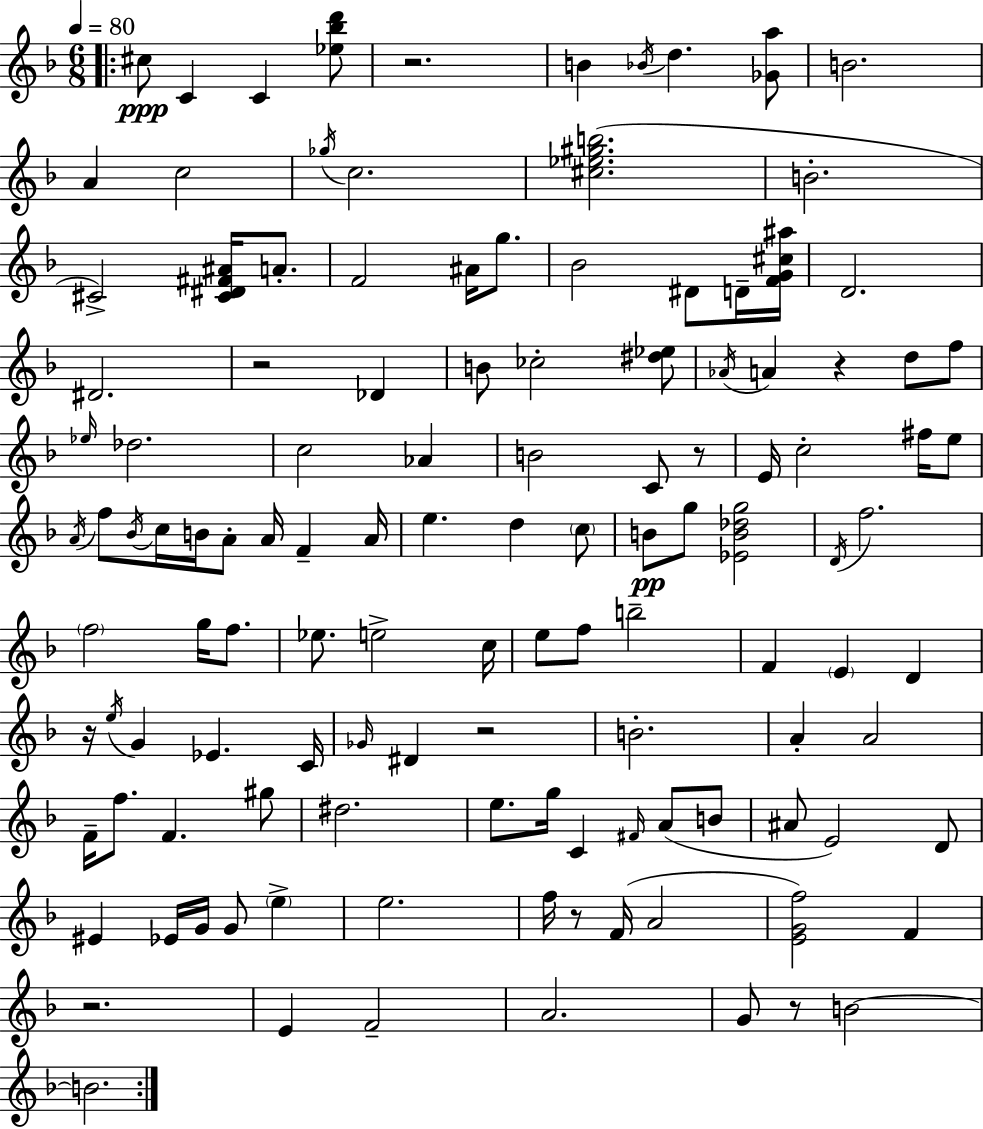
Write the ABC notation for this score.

X:1
T:
M:6/8
L:1/8
Q:1/4=80
K:Dm
|: !ppp!^c =C2 =C2 [_ebd'] | z6 | =B2 {/_B/2} d3 [_Ga] | =B6 |
A2 c4 | {/_g/2} c6 | ([^c_e^g=b]6 | .=B6 |
!accent!^C4) [^C^D^F^A]/2 .=A3/2 | F4 ^A/2 g3/2 | B4 ^D !tenuto!=D/2 [FG^c^a]/2 | D6 |
^D6 | z4 _D2 | =B ._c4 [^d_e] | {/_A/2} =A2 z2 d f |
{_e/2} _d6 | c4 _A2 | =B4 C z | E/2 .c4 ^f/2 e |
{/A/2} f {/B/2} c/2 =B/2 .A A/2 !tenuto!F2 A/2 | e3 d2 c | !pp!=B g [_E=B_dg]4 | {/D/2} f6 |
f4 g/2 f3/2 | _e3/2 !accent!=e4 c/2 | e f !tenuto!=b4 | F2 E2 D2 |
z/2 {/e/2} G2 _E3 C/2 | {_G/2} ^D2 z4 | .=B6 | .A2 A4 |
!tenuto!F/2 f3/2 F3 ^g | ^d6 | e3/2 g/2 C2 {^F/2} (A =B | ^A E4) D |
^E2 _E/2 G/2 G !accent!=e2 | e6 | f/2 z (F/2 A4 | [EGf]4) F2 |
z6 | E2 !tenuto!F4 | A6 | G z =B4- |
=B6 :|